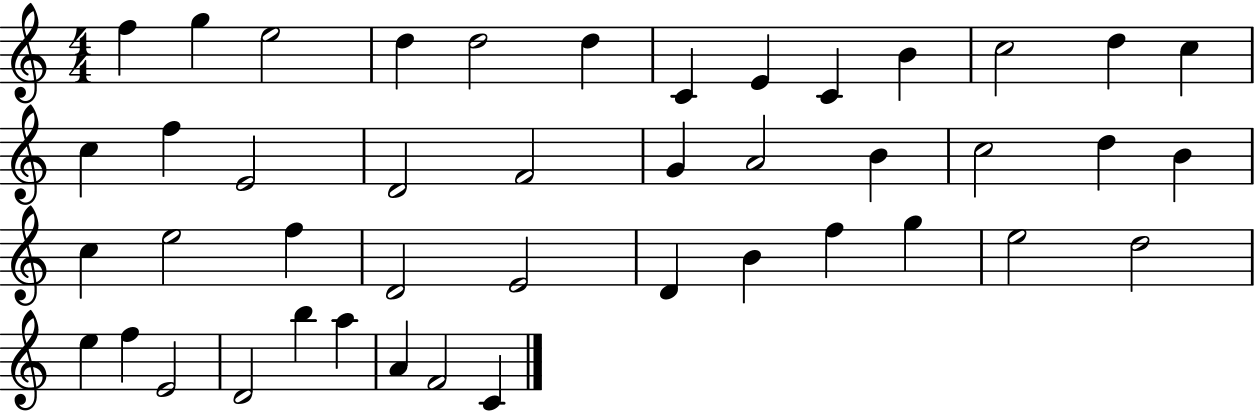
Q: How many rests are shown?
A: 0